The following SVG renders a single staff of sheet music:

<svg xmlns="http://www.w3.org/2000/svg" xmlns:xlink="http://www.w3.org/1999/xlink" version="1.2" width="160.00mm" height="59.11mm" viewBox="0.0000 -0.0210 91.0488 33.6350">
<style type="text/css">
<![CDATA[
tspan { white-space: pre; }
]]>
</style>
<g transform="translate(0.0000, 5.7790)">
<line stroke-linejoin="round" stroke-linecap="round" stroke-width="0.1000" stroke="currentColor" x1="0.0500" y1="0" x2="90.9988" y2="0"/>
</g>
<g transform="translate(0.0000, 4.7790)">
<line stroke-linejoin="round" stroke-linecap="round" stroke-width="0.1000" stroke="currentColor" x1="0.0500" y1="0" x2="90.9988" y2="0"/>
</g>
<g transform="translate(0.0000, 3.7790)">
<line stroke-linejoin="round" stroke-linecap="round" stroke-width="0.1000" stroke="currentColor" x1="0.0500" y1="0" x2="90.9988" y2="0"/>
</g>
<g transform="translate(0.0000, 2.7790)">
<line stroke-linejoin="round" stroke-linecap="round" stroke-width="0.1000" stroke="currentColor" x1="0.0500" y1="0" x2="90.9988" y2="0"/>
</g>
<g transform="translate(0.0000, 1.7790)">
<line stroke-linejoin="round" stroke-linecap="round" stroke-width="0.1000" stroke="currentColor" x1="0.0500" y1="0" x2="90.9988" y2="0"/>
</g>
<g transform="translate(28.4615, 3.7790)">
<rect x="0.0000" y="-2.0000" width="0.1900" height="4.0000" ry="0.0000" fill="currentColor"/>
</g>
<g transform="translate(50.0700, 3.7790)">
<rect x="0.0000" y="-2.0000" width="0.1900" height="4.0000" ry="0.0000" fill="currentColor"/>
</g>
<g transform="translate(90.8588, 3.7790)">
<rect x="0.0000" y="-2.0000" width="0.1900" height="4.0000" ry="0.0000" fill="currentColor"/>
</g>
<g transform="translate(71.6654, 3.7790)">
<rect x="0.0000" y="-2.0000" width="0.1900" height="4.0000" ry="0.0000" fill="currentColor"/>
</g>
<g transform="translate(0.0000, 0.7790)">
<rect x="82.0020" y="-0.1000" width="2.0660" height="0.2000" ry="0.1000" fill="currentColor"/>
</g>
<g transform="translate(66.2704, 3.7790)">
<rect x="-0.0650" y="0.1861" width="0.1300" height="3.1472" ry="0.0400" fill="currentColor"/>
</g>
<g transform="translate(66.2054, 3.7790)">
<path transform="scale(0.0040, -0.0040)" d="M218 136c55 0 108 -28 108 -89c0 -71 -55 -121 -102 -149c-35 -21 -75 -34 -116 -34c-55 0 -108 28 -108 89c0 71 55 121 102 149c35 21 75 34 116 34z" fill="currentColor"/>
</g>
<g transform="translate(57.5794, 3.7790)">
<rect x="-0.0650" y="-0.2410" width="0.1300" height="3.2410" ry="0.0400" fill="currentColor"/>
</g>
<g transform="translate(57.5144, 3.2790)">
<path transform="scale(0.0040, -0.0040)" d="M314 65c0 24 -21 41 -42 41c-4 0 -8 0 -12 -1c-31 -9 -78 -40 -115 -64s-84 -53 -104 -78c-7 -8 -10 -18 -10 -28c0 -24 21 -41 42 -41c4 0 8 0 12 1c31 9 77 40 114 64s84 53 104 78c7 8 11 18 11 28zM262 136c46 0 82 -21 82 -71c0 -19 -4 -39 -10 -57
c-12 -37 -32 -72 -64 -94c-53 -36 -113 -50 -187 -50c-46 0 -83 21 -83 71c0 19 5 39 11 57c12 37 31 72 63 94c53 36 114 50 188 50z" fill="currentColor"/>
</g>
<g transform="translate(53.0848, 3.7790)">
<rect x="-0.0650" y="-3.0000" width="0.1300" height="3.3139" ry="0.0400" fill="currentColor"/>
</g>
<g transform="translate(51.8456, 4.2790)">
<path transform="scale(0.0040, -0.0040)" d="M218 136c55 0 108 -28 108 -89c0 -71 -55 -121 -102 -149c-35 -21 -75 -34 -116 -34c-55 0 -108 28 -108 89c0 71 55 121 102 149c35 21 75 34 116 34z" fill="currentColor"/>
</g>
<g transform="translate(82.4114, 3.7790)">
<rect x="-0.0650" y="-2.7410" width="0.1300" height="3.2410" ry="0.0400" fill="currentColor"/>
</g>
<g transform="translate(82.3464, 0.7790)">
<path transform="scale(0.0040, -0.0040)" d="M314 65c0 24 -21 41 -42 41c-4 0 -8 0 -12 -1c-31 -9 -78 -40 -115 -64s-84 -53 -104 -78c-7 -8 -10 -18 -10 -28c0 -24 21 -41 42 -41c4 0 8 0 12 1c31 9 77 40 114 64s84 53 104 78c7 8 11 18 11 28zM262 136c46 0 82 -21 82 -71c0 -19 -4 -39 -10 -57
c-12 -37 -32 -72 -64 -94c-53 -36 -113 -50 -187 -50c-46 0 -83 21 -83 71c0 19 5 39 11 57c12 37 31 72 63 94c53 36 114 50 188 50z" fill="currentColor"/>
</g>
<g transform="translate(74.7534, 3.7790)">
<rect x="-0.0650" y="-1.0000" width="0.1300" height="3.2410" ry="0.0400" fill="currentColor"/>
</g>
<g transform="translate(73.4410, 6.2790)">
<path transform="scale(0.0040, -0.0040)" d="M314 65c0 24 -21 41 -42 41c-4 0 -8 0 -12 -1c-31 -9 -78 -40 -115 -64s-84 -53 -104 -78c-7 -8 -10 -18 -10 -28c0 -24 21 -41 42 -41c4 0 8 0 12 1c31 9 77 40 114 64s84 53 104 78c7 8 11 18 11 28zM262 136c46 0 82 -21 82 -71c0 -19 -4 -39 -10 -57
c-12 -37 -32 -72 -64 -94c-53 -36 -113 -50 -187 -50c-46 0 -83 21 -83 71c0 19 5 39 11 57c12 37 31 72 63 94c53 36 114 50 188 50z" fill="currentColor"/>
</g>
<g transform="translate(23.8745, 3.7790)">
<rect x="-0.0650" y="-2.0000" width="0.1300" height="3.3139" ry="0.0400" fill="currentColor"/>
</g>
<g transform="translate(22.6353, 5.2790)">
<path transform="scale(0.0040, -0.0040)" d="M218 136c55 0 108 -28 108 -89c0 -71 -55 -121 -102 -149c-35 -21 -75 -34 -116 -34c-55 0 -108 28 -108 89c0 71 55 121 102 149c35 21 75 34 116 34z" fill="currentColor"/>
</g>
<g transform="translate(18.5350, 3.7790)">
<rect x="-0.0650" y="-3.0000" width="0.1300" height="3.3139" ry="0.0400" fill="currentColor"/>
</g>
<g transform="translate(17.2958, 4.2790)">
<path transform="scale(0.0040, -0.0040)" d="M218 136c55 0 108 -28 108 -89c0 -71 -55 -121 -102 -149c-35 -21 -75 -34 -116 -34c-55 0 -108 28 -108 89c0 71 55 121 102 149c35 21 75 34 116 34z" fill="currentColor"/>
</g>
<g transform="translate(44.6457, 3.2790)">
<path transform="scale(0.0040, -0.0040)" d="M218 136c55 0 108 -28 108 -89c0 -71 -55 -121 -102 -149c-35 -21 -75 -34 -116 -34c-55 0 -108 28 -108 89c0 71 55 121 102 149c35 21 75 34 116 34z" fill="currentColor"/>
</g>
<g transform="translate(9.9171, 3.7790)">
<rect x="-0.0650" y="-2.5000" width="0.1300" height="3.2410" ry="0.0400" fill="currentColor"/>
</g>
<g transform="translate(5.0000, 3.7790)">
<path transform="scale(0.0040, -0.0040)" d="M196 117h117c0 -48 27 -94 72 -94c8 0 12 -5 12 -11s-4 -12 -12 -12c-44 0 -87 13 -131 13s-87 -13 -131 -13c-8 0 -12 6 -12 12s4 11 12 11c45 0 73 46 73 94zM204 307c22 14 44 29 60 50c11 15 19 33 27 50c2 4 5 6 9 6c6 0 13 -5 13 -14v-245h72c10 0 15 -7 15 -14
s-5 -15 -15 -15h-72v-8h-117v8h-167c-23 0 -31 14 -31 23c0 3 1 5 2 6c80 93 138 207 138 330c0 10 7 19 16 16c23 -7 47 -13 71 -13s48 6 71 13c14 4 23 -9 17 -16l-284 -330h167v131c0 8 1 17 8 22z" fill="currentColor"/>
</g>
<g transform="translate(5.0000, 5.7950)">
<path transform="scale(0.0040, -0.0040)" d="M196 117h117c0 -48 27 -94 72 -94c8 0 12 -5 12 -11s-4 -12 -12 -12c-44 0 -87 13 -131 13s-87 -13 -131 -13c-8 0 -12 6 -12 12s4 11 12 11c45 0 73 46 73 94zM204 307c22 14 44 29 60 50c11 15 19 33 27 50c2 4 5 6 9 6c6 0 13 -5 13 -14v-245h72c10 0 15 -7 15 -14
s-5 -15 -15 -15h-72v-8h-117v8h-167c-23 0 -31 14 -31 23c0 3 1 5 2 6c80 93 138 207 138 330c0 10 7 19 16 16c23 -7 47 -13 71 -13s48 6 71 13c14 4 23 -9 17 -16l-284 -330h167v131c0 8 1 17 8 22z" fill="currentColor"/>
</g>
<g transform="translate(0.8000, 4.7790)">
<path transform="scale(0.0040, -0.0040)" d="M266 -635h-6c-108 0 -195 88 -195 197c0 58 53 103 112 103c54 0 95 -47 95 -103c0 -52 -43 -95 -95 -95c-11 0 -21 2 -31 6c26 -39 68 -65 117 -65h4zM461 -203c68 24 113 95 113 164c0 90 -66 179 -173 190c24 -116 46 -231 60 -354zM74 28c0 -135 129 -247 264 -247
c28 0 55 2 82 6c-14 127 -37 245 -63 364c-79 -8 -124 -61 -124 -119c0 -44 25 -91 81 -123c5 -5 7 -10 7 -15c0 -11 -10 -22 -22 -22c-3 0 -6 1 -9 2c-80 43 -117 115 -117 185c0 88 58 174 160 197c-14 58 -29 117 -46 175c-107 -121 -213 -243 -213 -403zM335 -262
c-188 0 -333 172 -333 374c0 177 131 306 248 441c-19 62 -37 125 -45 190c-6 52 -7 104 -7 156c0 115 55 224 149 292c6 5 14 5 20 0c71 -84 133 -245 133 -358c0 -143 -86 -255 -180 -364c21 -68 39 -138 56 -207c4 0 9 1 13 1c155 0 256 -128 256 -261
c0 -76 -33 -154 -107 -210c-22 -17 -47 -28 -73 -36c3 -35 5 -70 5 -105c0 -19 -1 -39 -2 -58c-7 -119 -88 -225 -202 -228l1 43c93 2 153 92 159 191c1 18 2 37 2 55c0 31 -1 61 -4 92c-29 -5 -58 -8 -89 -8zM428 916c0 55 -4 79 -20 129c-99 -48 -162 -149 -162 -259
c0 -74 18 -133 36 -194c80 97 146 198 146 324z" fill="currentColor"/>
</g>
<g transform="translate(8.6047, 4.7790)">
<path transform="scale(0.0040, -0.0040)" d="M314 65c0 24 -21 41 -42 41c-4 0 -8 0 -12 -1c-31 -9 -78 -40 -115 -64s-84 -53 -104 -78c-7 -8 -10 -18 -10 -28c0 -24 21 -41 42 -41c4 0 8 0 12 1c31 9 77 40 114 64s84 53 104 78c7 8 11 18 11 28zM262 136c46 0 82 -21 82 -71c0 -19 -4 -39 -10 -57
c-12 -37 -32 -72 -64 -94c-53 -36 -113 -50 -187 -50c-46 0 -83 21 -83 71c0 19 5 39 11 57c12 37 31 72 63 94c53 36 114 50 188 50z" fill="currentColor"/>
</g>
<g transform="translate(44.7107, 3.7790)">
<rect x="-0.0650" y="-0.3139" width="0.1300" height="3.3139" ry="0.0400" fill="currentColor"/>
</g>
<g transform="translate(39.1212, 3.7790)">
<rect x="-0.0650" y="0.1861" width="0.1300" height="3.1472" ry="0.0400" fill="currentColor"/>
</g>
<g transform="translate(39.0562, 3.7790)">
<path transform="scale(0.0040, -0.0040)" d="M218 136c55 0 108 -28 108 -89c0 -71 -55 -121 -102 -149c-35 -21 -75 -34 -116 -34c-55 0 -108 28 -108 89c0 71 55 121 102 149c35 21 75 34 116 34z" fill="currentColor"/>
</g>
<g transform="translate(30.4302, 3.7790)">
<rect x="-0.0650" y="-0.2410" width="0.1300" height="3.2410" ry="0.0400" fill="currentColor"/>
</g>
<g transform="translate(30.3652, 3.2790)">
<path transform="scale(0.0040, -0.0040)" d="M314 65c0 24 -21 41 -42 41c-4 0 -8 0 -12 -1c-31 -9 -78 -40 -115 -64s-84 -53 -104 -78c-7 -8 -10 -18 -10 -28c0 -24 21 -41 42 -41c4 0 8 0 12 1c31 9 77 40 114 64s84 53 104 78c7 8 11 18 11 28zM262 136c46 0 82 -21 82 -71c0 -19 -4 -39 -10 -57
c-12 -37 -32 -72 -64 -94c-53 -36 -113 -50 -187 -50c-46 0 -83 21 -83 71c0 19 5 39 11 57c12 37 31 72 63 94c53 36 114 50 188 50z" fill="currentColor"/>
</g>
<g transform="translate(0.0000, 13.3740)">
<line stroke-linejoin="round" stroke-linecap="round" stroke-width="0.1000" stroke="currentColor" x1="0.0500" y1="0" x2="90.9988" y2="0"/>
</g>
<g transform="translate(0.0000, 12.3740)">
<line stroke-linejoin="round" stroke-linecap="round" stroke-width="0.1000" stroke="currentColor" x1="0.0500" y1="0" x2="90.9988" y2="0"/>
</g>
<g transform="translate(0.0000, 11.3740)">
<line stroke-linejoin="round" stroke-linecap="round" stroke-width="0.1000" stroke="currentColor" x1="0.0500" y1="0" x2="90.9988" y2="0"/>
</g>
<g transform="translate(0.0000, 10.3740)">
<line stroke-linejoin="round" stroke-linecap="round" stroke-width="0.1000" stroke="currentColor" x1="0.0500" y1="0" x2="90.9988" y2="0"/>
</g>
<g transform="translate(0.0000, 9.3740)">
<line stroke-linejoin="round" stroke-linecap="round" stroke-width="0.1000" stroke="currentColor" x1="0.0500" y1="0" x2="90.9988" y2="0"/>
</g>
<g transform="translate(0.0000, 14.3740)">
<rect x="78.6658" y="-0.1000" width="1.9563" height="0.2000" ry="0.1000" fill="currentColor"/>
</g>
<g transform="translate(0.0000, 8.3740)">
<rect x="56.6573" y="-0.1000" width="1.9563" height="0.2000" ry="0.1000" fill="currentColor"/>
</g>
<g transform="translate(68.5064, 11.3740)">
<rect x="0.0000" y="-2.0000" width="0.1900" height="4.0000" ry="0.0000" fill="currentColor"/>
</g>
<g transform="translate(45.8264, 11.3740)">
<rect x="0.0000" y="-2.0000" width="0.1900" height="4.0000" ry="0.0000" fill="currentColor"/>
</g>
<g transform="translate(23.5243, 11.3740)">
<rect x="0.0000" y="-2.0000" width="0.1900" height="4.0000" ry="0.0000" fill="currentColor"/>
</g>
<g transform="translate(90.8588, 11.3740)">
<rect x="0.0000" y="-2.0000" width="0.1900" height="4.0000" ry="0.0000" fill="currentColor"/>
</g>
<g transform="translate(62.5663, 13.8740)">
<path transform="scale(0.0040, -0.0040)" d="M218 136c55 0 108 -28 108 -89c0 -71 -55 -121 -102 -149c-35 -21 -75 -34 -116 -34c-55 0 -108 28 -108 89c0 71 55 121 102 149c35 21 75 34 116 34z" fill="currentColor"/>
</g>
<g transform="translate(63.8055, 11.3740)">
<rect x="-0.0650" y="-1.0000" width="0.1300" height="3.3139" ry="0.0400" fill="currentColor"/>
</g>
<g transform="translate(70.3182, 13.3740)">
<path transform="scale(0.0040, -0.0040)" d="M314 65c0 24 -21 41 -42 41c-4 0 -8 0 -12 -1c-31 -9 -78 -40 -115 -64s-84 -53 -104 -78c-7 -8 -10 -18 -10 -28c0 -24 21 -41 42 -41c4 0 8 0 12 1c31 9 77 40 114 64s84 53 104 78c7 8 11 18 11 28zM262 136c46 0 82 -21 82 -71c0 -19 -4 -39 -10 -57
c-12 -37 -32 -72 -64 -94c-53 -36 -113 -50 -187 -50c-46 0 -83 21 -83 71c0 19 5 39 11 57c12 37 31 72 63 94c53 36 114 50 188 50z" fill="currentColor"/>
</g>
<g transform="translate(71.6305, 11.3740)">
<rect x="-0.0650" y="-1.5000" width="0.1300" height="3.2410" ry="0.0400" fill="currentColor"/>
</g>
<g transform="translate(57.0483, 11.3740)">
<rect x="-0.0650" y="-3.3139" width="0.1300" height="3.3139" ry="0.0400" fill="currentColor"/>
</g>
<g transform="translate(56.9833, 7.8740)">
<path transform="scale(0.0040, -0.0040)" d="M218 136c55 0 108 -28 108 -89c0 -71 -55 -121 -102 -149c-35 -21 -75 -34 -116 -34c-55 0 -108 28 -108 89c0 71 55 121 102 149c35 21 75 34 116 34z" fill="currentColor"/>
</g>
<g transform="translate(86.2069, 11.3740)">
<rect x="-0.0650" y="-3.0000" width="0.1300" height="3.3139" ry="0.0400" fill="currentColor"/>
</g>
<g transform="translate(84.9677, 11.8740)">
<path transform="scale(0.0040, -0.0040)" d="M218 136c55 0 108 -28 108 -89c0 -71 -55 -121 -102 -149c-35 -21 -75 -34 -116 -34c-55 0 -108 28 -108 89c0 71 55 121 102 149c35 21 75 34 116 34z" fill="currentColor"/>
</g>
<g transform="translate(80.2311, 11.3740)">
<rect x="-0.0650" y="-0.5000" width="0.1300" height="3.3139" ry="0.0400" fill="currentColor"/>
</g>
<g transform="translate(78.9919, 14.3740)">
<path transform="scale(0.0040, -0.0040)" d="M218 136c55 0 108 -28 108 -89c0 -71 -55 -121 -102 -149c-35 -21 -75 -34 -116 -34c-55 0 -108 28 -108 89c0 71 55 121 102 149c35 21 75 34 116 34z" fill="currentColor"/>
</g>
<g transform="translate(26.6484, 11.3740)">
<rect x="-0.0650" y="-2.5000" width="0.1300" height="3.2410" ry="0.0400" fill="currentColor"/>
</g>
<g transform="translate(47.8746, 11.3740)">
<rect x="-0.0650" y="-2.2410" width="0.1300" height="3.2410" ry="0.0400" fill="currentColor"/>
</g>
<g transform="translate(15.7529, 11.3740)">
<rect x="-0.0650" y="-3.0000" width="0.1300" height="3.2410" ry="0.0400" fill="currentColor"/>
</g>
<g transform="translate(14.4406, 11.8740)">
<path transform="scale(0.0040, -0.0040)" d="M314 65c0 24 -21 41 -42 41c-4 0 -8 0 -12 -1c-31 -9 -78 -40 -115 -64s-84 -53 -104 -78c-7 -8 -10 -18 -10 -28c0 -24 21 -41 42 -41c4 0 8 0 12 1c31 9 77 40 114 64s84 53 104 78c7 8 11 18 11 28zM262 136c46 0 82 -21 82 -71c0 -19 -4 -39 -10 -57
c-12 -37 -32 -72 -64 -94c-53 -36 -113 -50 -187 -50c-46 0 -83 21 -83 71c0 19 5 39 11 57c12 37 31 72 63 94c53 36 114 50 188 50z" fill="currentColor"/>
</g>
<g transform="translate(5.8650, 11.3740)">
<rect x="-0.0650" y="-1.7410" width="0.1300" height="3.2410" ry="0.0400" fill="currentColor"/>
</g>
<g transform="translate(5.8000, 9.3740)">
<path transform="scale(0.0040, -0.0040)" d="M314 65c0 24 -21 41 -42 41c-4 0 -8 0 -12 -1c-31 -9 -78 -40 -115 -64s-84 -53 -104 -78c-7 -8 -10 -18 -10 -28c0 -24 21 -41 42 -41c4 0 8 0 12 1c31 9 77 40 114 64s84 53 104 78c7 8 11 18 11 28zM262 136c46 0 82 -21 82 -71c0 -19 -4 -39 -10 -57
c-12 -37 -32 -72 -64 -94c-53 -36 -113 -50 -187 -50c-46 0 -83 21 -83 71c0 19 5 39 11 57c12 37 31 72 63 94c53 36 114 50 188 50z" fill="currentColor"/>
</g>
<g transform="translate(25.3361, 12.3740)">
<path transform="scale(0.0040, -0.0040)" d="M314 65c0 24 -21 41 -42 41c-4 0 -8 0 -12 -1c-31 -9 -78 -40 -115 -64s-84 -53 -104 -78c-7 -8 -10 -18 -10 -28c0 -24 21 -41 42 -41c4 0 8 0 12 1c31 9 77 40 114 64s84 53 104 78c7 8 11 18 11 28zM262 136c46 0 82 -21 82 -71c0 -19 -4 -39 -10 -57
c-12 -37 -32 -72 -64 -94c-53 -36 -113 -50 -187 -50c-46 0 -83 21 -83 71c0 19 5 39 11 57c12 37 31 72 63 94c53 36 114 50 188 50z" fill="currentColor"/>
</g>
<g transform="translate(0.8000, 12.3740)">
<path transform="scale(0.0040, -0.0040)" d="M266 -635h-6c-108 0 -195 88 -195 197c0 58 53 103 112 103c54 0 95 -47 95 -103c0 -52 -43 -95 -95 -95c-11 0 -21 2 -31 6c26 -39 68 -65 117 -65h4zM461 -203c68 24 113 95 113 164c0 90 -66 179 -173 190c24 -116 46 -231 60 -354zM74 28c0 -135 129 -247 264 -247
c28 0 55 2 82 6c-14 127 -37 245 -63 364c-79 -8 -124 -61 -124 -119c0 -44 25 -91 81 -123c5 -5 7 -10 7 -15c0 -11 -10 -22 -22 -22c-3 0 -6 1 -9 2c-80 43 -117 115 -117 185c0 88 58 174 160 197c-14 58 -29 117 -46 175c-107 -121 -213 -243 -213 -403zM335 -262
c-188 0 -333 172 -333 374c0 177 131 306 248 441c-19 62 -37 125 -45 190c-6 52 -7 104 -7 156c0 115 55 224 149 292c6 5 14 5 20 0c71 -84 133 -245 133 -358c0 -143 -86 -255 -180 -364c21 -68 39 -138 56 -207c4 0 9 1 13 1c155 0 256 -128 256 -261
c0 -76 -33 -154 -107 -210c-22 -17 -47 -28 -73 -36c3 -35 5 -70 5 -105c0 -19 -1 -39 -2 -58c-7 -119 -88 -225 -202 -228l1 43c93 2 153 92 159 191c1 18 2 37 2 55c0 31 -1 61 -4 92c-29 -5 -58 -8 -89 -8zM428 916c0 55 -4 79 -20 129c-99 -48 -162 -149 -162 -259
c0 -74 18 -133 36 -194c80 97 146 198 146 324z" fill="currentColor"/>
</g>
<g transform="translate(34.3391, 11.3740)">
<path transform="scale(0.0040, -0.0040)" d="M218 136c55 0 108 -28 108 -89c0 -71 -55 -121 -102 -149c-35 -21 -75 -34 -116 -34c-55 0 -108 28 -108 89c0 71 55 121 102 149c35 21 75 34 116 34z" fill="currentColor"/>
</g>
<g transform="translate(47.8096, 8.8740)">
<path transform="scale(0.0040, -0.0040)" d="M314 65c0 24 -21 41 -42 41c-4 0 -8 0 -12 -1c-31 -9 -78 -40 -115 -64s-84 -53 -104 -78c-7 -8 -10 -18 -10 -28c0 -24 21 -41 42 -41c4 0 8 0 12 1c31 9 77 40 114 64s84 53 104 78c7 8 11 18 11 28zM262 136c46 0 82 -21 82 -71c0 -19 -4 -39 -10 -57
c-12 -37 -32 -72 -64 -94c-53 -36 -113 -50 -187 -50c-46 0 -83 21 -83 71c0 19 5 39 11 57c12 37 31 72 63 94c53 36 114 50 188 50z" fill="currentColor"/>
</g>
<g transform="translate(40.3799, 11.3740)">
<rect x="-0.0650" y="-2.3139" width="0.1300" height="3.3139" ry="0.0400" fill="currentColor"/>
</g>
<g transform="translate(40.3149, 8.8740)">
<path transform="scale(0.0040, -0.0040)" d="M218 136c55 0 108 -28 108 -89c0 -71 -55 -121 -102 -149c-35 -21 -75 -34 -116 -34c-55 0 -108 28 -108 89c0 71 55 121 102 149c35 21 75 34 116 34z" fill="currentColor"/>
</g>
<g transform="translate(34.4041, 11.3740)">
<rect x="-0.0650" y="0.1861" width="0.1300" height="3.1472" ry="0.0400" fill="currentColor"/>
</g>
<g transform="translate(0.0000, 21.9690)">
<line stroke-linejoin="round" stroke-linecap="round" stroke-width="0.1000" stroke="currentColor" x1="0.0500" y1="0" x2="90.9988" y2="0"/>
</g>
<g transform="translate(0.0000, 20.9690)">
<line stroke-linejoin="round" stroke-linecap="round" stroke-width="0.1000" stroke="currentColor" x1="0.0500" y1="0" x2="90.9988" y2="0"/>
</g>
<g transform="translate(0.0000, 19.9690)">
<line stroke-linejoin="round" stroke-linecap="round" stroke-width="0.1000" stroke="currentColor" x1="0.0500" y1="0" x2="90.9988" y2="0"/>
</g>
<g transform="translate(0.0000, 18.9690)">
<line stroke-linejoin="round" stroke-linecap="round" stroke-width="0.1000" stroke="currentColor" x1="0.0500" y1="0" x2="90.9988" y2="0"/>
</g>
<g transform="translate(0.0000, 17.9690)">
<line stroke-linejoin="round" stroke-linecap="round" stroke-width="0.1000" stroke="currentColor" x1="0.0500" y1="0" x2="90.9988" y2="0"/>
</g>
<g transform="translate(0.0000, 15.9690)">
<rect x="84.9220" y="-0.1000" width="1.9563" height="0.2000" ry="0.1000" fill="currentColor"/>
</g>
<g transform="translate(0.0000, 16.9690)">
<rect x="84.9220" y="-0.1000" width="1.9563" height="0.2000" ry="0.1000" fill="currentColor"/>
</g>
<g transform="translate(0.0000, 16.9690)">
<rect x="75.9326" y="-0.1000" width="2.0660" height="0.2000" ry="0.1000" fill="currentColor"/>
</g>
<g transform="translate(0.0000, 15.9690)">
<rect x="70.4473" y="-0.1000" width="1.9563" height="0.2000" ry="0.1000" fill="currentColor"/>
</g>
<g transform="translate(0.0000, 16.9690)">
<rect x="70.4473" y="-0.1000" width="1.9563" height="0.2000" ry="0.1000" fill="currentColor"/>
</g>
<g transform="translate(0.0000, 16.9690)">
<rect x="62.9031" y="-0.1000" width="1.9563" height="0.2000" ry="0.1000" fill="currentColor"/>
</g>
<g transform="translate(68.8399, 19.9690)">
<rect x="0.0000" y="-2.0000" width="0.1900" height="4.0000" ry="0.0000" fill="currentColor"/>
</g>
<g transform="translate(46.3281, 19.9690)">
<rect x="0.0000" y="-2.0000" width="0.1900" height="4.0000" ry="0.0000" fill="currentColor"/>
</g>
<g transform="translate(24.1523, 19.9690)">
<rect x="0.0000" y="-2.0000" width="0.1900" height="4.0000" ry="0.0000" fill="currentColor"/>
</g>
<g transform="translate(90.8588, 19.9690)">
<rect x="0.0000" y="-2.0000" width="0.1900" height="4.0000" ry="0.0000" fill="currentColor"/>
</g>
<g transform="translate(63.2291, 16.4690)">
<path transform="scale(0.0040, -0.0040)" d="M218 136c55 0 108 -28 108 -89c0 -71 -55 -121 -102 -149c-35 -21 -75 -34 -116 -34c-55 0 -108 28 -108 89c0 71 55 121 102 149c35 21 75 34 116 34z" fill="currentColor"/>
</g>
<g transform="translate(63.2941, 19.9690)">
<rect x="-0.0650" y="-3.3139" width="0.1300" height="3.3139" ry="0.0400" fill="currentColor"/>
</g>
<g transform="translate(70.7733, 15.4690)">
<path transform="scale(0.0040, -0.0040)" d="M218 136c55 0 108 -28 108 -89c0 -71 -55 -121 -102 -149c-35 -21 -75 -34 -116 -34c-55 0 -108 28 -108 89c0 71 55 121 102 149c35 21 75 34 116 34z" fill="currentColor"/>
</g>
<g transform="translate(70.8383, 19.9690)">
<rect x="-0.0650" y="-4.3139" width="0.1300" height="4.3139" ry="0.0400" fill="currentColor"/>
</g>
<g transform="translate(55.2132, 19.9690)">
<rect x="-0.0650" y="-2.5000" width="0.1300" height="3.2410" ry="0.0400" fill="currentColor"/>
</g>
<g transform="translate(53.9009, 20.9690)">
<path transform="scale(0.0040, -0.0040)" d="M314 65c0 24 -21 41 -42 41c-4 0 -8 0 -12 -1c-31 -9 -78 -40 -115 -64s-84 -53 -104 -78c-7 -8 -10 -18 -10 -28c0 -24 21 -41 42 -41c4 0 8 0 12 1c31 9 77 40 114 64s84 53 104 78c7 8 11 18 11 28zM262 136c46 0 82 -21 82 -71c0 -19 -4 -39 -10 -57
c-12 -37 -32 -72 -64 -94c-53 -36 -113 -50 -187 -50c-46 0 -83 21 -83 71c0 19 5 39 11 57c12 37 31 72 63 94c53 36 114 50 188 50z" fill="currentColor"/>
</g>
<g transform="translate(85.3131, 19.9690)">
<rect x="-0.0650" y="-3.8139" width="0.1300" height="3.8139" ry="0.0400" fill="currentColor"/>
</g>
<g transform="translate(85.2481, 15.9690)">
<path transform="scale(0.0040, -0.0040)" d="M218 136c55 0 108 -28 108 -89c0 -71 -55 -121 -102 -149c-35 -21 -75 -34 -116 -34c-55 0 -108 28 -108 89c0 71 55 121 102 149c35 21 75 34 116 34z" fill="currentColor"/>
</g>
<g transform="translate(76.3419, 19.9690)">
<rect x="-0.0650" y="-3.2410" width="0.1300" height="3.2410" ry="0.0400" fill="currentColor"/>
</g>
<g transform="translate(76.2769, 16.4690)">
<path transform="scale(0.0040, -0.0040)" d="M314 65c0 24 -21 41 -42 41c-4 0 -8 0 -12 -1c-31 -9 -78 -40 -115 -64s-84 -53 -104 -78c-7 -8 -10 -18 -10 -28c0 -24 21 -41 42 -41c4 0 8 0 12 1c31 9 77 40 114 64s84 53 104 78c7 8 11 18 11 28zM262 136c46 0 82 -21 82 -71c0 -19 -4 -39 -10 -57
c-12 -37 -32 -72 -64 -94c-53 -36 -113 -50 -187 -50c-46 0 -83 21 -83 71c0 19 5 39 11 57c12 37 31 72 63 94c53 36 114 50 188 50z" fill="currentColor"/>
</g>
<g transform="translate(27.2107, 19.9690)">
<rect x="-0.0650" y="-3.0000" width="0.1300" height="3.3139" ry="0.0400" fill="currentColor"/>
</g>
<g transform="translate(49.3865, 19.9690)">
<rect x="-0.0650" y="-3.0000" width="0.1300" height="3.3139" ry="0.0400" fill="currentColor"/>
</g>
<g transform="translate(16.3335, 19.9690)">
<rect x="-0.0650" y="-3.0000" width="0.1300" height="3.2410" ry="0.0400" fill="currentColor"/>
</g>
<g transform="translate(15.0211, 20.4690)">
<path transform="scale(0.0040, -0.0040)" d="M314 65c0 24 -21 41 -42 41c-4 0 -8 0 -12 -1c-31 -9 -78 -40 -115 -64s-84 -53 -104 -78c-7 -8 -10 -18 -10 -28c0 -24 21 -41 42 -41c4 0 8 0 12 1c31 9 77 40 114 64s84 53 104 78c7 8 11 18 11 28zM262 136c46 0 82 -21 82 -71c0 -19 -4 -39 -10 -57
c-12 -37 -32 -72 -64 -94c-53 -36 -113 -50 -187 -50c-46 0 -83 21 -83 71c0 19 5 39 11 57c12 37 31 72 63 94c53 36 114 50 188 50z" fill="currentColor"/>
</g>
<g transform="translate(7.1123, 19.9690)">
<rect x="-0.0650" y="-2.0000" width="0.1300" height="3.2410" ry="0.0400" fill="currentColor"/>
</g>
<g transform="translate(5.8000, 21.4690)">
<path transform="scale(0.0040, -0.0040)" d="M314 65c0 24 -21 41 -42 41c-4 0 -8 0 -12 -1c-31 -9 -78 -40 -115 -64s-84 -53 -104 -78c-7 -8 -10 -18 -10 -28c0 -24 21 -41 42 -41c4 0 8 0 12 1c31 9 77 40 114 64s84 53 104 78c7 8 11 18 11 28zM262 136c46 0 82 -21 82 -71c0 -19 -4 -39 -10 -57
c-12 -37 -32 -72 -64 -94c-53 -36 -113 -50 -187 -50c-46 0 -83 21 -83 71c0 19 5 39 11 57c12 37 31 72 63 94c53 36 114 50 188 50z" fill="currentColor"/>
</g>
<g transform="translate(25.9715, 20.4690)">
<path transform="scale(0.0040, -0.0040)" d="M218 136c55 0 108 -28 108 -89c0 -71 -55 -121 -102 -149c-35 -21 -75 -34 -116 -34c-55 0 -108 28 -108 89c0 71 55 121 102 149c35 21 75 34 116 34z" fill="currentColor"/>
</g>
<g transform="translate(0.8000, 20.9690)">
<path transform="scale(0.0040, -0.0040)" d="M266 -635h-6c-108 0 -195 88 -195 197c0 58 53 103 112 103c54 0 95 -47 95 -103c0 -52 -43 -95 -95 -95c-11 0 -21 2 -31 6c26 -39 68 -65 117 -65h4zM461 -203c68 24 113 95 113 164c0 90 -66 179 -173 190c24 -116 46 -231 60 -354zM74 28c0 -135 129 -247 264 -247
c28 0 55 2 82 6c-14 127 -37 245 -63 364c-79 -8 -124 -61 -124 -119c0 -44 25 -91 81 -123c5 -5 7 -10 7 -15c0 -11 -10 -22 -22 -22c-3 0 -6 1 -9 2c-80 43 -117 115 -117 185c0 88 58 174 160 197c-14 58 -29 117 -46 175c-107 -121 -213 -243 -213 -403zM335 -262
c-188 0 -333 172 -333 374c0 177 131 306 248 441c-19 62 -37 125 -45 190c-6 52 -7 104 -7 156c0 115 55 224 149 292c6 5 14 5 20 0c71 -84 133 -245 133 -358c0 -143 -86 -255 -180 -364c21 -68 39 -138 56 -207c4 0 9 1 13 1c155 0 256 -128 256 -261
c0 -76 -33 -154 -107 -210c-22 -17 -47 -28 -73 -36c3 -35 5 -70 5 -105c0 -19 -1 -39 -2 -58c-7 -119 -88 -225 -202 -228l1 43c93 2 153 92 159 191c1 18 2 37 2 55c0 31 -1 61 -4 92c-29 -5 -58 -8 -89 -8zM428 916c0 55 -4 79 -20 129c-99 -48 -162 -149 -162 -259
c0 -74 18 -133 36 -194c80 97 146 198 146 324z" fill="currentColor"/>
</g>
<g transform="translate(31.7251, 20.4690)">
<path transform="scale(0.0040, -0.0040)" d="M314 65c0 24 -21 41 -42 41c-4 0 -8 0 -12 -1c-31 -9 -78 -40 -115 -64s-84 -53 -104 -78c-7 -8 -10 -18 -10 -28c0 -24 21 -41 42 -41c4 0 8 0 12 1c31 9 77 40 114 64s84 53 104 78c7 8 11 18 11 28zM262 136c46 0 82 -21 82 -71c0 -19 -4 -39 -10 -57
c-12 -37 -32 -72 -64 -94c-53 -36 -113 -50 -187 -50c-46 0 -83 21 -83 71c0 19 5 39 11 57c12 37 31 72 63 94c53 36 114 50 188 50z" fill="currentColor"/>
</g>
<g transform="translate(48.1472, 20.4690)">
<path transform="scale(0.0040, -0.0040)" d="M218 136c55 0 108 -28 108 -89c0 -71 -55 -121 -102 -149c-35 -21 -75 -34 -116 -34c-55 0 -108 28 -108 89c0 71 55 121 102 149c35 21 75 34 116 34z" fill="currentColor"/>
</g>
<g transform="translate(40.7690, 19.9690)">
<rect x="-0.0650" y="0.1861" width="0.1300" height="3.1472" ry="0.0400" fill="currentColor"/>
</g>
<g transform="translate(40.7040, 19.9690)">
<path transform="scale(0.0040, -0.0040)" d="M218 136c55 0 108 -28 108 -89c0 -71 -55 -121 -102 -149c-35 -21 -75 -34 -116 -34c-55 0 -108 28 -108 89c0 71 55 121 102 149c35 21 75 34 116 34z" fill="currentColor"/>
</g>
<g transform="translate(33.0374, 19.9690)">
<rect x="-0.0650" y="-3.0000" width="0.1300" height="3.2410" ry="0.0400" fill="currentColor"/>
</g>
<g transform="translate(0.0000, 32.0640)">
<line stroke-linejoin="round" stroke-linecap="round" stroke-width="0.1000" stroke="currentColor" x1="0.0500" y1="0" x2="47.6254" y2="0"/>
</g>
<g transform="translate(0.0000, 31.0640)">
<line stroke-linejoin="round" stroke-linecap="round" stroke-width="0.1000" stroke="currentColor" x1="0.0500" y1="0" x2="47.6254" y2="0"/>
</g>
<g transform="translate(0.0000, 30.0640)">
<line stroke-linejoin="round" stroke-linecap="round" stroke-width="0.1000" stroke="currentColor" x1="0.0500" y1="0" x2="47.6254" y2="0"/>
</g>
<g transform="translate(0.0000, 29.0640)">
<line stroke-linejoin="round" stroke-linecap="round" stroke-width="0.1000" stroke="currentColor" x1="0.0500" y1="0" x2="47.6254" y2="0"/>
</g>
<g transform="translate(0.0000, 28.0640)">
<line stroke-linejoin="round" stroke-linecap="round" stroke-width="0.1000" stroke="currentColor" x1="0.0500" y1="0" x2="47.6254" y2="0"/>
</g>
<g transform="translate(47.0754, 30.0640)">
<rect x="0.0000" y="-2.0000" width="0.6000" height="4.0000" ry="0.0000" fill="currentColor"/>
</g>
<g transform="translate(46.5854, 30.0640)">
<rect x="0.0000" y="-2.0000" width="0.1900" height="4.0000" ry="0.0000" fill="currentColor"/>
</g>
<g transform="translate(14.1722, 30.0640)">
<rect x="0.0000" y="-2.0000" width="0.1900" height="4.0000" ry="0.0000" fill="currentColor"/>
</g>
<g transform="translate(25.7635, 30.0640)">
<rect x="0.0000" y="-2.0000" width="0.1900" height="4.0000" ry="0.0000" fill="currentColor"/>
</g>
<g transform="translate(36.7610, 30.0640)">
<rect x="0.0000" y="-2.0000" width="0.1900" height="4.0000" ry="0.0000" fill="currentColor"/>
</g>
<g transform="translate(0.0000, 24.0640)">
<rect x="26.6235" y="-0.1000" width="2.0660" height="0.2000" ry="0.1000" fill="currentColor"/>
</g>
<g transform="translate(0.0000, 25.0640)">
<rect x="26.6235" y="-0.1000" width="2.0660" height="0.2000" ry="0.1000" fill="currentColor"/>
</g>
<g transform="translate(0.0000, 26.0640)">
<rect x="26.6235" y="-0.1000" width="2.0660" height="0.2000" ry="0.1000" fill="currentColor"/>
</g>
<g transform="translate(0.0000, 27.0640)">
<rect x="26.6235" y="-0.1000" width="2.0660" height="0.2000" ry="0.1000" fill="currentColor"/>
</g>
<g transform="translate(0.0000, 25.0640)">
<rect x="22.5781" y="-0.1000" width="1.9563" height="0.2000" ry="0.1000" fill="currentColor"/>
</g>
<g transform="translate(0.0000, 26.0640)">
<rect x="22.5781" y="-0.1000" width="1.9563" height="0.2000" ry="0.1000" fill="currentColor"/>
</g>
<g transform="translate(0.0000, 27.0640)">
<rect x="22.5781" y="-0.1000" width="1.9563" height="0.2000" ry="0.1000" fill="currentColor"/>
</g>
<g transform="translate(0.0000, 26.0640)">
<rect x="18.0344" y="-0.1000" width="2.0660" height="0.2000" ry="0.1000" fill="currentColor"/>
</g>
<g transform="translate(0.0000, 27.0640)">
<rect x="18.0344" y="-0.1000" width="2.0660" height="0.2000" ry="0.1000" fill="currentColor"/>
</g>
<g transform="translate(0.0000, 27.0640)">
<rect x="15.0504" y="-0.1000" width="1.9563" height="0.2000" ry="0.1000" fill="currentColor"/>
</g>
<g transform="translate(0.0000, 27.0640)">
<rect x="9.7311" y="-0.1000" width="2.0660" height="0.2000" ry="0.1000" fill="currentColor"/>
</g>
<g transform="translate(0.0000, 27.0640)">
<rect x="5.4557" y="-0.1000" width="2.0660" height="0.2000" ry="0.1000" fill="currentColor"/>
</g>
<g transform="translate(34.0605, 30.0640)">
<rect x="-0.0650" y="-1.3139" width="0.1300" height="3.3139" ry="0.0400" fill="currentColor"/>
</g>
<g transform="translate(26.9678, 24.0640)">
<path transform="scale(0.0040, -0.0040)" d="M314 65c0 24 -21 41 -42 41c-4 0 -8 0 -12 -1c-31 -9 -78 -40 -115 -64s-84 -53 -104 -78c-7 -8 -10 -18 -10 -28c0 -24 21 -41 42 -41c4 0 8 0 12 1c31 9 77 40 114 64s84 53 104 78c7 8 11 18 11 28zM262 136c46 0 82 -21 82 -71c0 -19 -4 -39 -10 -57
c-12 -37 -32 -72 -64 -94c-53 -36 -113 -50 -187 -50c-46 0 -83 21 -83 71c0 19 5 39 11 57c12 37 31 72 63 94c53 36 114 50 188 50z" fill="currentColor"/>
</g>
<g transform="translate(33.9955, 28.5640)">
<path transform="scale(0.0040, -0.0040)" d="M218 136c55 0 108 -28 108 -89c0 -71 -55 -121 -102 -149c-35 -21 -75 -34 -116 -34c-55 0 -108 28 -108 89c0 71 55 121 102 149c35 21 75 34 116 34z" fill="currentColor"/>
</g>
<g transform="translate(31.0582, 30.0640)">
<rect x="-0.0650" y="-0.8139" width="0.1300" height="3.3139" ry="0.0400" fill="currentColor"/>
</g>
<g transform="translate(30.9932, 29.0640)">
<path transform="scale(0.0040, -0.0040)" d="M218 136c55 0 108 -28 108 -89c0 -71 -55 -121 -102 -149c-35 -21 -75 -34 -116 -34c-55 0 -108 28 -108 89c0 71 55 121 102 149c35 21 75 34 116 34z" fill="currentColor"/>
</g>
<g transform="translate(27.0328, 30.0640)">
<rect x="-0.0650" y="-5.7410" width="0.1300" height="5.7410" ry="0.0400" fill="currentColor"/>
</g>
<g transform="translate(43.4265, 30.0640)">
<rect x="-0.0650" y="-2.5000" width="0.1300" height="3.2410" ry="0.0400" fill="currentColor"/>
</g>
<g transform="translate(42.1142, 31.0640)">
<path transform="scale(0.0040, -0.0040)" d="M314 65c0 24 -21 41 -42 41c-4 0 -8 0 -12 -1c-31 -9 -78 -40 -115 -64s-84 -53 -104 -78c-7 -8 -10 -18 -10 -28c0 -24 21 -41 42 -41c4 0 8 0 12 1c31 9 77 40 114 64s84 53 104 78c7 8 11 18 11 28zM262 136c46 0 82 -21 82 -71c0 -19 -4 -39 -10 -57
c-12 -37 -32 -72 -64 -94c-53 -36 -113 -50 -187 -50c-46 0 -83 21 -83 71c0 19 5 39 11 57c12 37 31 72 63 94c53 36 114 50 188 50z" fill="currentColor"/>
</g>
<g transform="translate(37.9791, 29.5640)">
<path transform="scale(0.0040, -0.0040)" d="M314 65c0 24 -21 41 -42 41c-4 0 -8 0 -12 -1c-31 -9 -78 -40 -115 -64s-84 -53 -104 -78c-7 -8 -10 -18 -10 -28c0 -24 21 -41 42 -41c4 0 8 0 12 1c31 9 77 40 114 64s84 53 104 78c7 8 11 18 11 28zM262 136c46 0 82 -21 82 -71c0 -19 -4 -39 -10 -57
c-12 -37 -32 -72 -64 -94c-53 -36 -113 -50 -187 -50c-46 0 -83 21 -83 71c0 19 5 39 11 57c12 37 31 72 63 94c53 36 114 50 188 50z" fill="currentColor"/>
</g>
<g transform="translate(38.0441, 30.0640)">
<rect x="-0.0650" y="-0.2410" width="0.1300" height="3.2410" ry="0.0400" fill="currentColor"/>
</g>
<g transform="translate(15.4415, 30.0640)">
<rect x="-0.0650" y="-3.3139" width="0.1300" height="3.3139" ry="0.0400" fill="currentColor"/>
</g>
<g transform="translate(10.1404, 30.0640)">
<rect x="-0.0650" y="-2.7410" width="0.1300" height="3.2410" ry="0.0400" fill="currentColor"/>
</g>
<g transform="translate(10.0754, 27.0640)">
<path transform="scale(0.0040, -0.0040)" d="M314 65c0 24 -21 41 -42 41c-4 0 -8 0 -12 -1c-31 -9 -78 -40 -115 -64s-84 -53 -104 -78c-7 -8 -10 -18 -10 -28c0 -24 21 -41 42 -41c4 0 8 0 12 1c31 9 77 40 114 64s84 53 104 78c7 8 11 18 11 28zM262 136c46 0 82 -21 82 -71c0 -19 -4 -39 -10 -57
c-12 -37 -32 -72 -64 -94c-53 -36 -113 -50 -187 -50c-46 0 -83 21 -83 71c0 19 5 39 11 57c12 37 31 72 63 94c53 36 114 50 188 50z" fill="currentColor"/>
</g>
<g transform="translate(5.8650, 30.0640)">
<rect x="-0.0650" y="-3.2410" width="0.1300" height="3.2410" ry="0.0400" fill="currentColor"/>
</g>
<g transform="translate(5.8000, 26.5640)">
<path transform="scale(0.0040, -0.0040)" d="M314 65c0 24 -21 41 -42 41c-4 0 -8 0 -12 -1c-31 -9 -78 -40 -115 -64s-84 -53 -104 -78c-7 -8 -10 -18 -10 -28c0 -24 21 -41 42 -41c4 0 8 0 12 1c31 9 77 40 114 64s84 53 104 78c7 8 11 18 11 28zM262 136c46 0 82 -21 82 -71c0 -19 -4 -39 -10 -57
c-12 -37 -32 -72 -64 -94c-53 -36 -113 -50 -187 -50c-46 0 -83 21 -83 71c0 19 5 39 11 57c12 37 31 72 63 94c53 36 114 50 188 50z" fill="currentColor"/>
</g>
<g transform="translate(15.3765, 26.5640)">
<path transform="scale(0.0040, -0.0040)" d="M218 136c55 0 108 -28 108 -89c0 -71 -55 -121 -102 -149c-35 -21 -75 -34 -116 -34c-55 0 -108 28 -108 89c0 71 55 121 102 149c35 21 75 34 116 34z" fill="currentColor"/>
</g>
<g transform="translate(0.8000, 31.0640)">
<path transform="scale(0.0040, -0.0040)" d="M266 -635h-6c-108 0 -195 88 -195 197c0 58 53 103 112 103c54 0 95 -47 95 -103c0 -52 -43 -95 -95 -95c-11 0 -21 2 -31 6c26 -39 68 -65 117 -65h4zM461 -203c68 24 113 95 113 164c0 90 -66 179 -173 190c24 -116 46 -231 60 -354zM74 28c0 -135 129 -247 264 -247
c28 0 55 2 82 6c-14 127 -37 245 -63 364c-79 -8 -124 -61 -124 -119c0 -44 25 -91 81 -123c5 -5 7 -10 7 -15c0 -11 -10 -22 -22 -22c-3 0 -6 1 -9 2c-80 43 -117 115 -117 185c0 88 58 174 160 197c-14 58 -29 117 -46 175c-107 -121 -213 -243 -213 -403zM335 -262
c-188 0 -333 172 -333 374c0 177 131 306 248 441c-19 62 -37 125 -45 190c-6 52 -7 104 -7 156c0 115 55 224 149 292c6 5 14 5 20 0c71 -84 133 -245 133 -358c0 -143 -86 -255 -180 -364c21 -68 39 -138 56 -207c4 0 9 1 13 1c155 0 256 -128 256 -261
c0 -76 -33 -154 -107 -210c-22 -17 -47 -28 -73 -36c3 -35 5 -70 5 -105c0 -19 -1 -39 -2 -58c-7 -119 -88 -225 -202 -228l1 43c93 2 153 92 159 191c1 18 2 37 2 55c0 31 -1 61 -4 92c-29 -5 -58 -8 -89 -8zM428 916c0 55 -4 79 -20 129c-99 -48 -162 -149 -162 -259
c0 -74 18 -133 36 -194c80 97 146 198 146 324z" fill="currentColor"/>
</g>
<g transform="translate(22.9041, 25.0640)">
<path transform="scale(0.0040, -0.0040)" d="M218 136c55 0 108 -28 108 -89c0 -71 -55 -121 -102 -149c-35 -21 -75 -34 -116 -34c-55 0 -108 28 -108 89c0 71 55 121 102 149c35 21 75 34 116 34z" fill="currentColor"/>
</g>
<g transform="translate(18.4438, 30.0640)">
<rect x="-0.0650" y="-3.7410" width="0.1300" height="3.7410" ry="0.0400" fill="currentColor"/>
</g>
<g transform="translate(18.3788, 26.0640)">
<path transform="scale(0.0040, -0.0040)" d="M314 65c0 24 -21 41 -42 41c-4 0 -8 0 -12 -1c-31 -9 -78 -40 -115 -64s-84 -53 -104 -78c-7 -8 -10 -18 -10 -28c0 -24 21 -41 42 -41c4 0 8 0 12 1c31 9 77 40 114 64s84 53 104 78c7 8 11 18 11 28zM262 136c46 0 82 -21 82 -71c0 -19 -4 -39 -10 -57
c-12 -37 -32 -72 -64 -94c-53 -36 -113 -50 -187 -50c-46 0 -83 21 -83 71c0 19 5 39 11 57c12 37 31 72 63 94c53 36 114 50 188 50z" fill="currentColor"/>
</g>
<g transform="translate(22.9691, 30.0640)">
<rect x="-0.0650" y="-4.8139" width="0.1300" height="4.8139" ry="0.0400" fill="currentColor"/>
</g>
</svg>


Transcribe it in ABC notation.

X:1
T:
M:4/4
L:1/8
K:C
G4 A2 F2 | c4 B2 c2 | A2 c4 B2 | D4 a4 |
f4 A4 | G4 B2 g2 | g4 b2 D2 | E4 C2 A2 |
F4 A4 | A2 A4 B2 | A2 G4 b2 | d'2 b4 c'2 |
b4 a4 | b2 c'4 e'2 | g'4 d2 e2 | c4 G4 |]